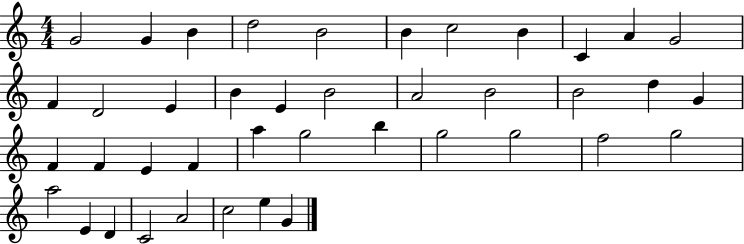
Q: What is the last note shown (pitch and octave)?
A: G4